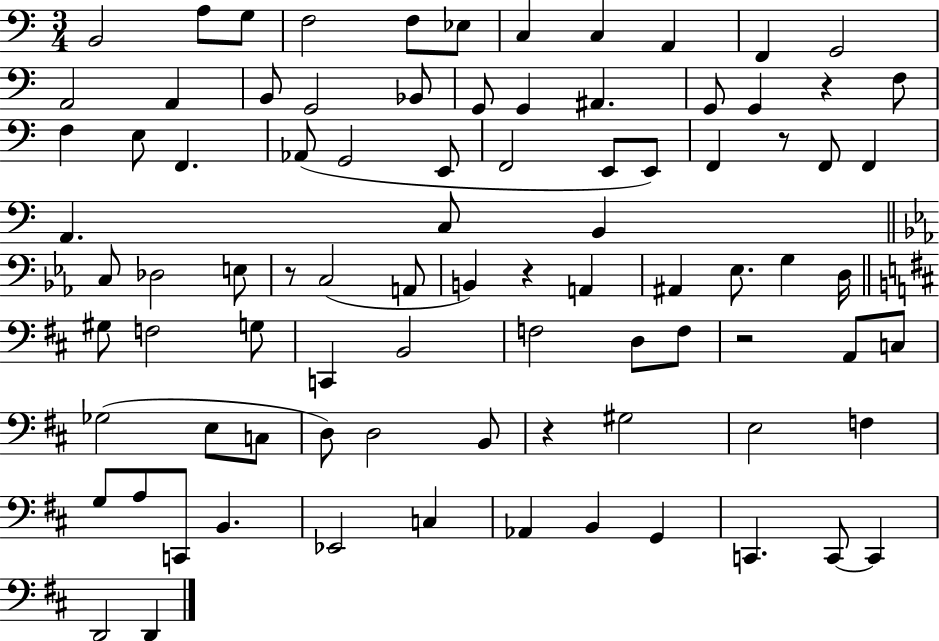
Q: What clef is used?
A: bass